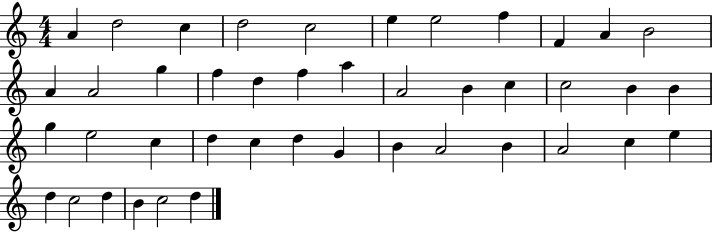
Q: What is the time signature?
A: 4/4